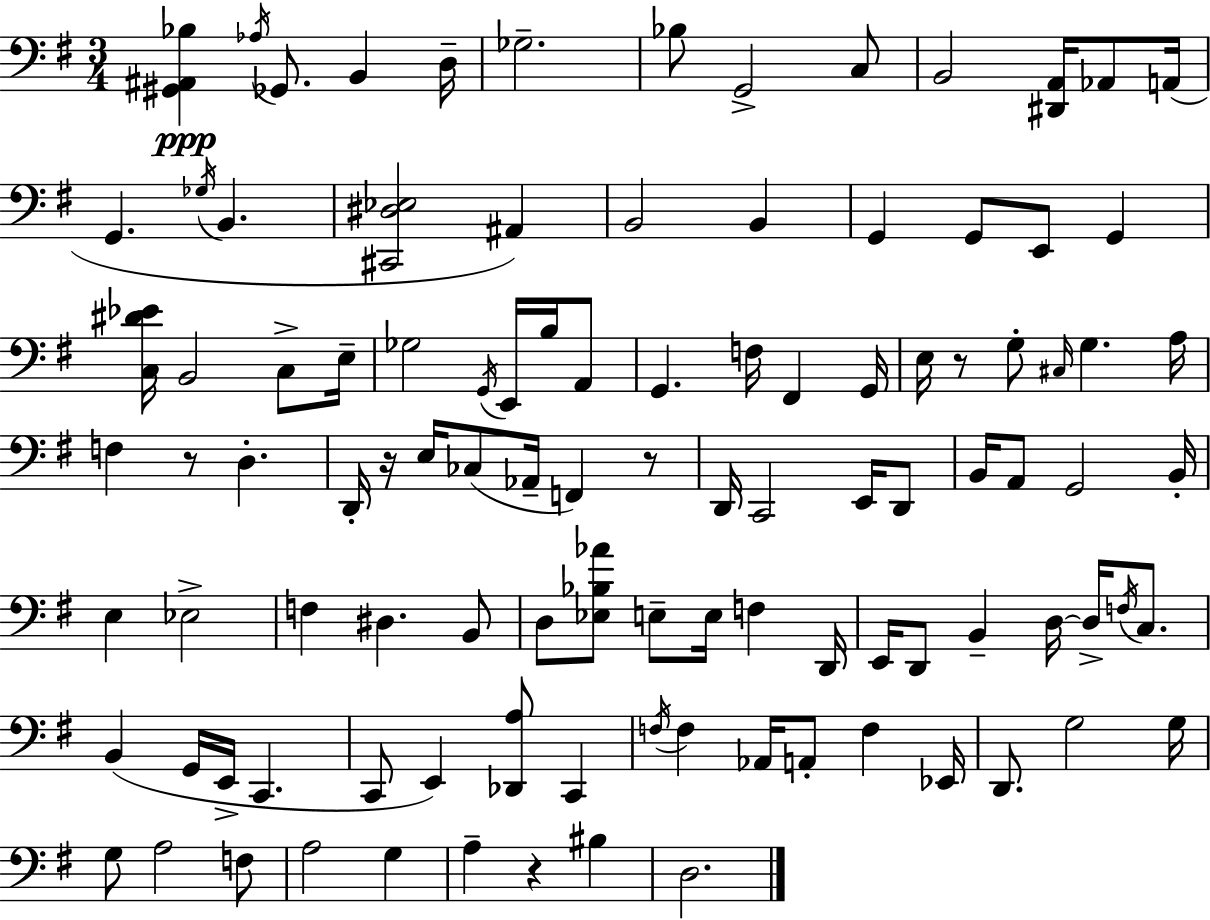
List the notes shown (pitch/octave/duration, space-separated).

[G#2,A#2,Bb3]/q {Ab3/s} Gb2/e. B2/q D3/s Gb3/h. Bb3/e G2/h C3/e B2/h [D#2,A2]/s Ab2/e A2/s G2/q. {Gb3/s} B2/q. [C#2,D#3,Eb3]/h A#2/q B2/h B2/q G2/q G2/e E2/e G2/q [C3,D#4,Eb4]/s B2/h C3/e E3/s Gb3/h {G2/s} E2/s B3/s A2/e G2/q. F3/s F#2/q G2/s E3/s R/e G3/e {C#3/s} G3/q. A3/s F3/q R/e D3/q. D2/s R/s E3/s Cb3/e Ab2/s F2/q R/e D2/s C2/h E2/s D2/e B2/s A2/e G2/h B2/s E3/q Eb3/h F3/q D#3/q. B2/e D3/e [Eb3,Bb3,Ab4]/e E3/e E3/s F3/q D2/s E2/s D2/e B2/q D3/s D3/s {F3/s} C3/e. B2/q G2/s E2/s C2/q. C2/e E2/q [Db2,A3]/e C2/q {F3/s} F3/q Ab2/s A2/e F3/q Eb2/s D2/e. G3/h G3/s G3/e A3/h F3/e A3/h G3/q A3/q R/q B#3/q D3/h.